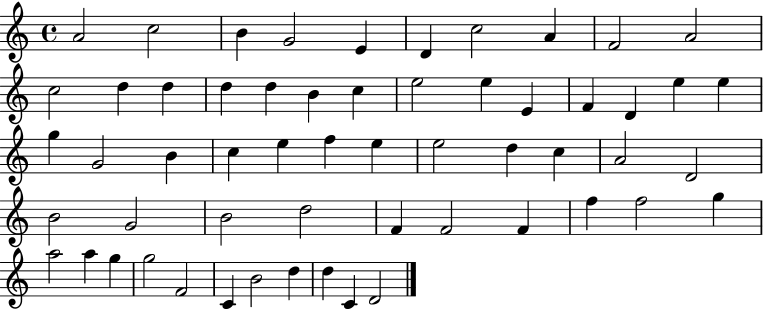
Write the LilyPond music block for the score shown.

{
  \clef treble
  \time 4/4
  \defaultTimeSignature
  \key c \major
  a'2 c''2 | b'4 g'2 e'4 | d'4 c''2 a'4 | f'2 a'2 | \break c''2 d''4 d''4 | d''4 d''4 b'4 c''4 | e''2 e''4 e'4 | f'4 d'4 e''4 e''4 | \break g''4 g'2 b'4 | c''4 e''4 f''4 e''4 | e''2 d''4 c''4 | a'2 d'2 | \break b'2 g'2 | b'2 d''2 | f'4 f'2 f'4 | f''4 f''2 g''4 | \break a''2 a''4 g''4 | g''2 f'2 | c'4 b'2 d''4 | d''4 c'4 d'2 | \break \bar "|."
}